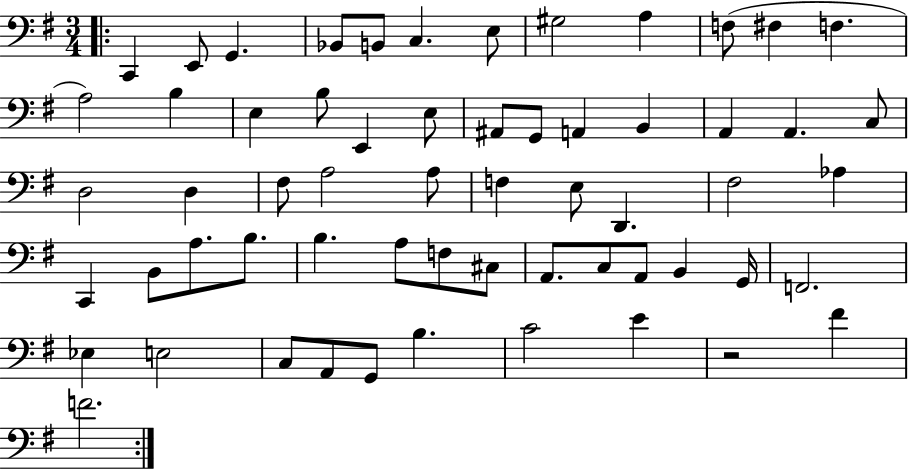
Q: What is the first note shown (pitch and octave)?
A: C2